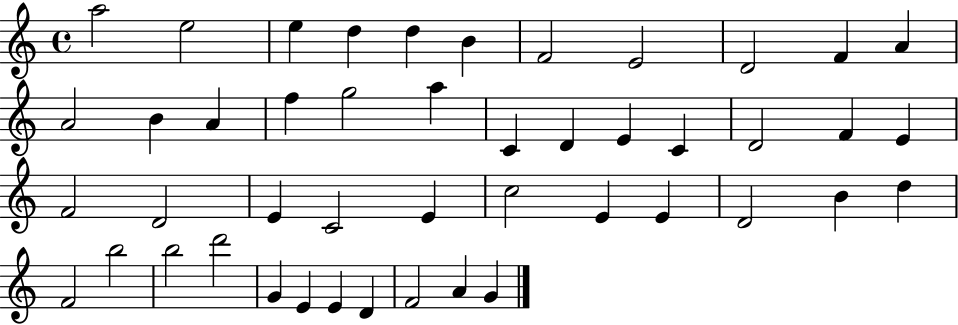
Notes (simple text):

A5/h E5/h E5/q D5/q D5/q B4/q F4/h E4/h D4/h F4/q A4/q A4/h B4/q A4/q F5/q G5/h A5/q C4/q D4/q E4/q C4/q D4/h F4/q E4/q F4/h D4/h E4/q C4/h E4/q C5/h E4/q E4/q D4/h B4/q D5/q F4/h B5/h B5/h D6/h G4/q E4/q E4/q D4/q F4/h A4/q G4/q